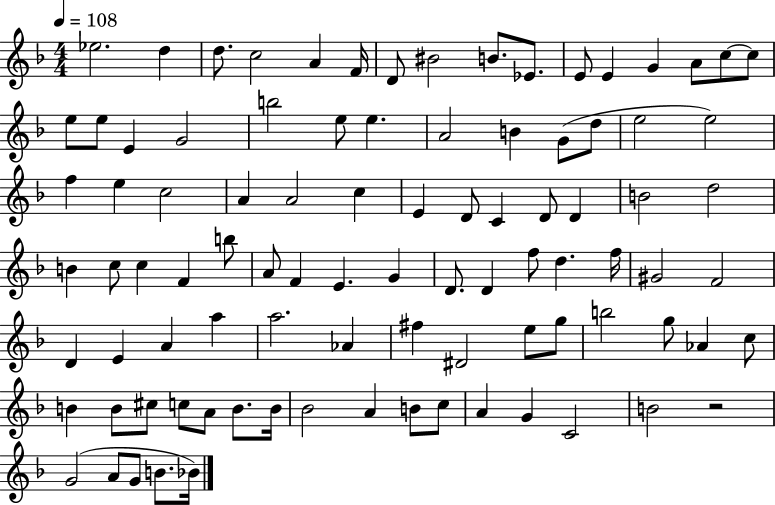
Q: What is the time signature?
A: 4/4